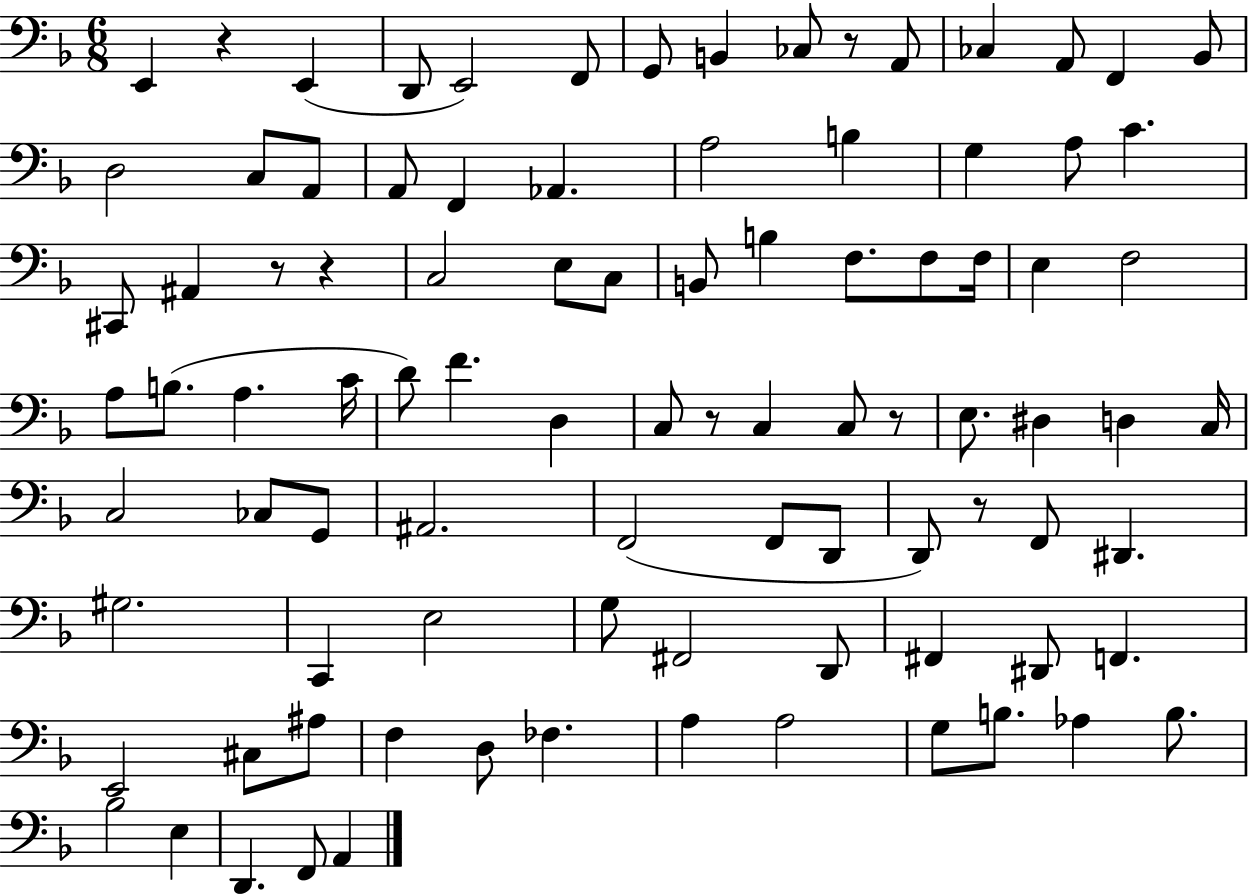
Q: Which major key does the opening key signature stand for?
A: F major